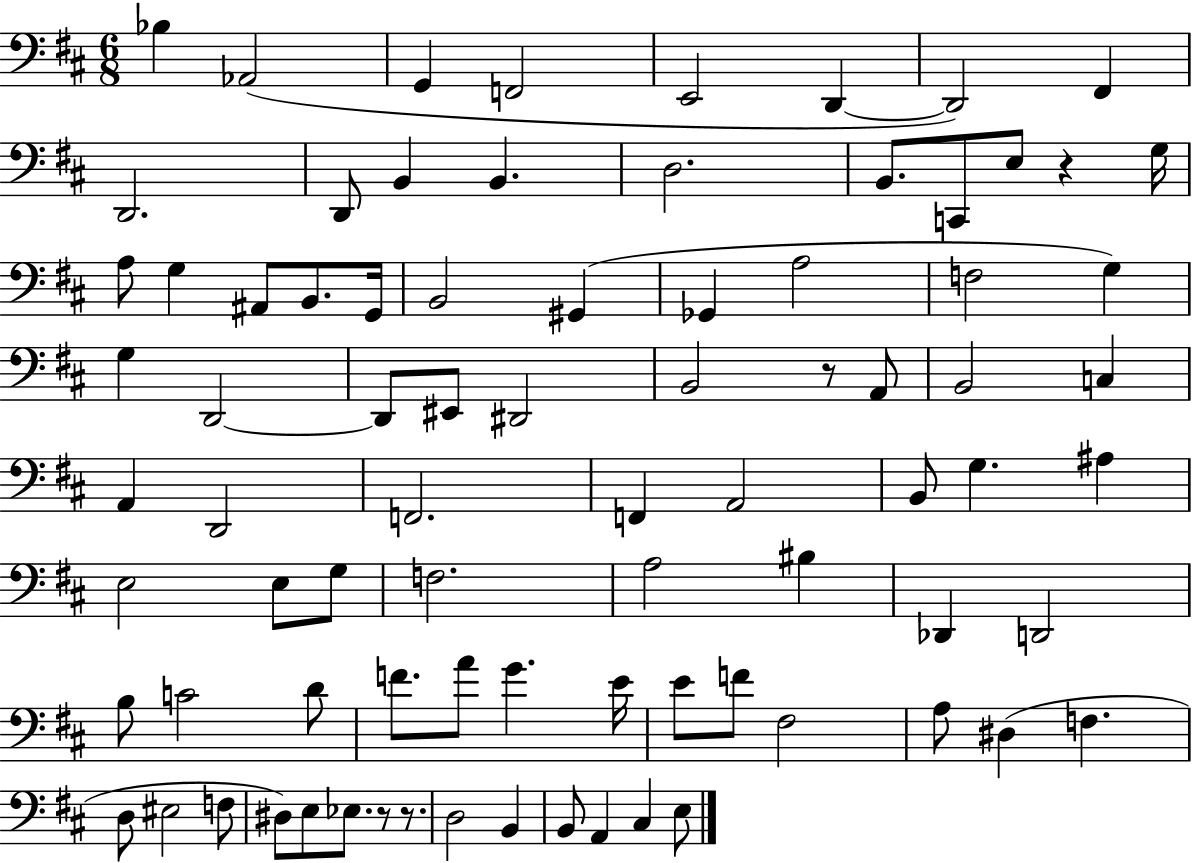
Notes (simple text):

Bb3/q Ab2/h G2/q F2/h E2/h D2/q D2/h F#2/q D2/h. D2/e B2/q B2/q. D3/h. B2/e. C2/e E3/e R/q G3/s A3/e G3/q A#2/e B2/e. G2/s B2/h G#2/q Gb2/q A3/h F3/h G3/q G3/q D2/h D2/e E#2/e D#2/h B2/h R/e A2/e B2/h C3/q A2/q D2/h F2/h. F2/q A2/h B2/e G3/q. A#3/q E3/h E3/e G3/e F3/h. A3/h B#3/q Db2/q D2/h B3/e C4/h D4/e F4/e. A4/e G4/q. E4/s E4/e F4/e F#3/h A3/e D#3/q F3/q. D3/e E#3/h F3/e D#3/e E3/e Eb3/e. R/e R/e. D3/h B2/q B2/e A2/q C#3/q E3/e